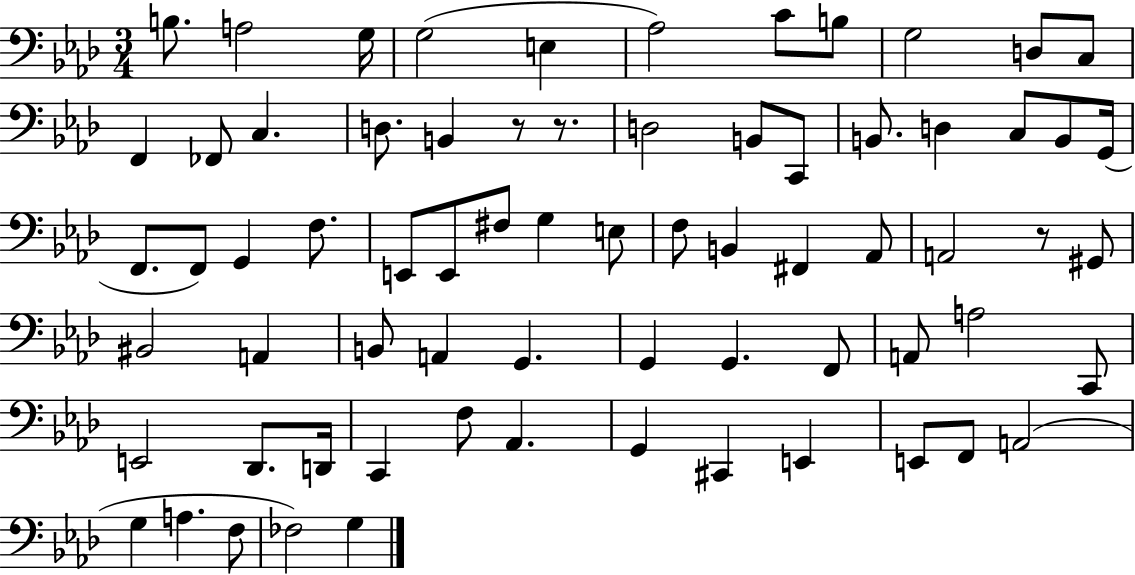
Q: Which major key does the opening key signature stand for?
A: Ab major